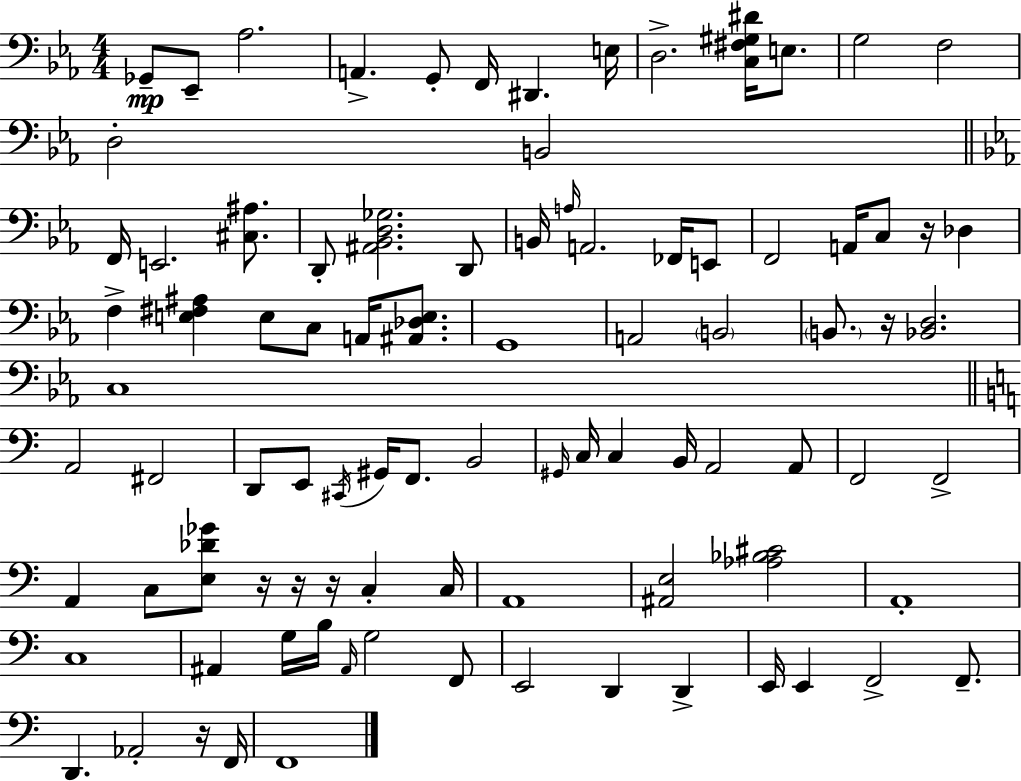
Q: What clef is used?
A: bass